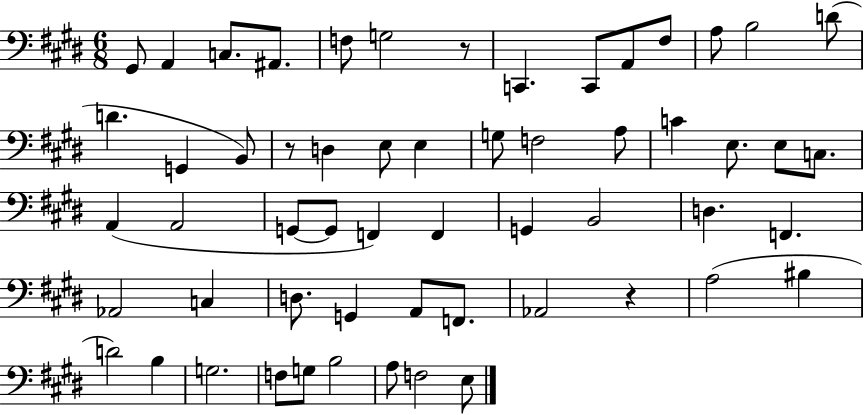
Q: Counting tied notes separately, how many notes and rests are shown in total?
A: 57